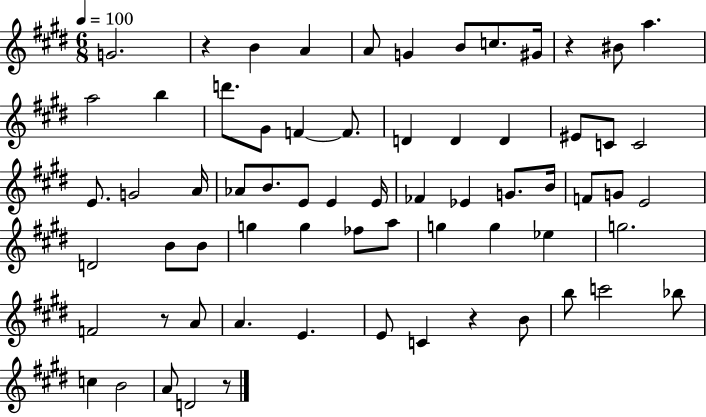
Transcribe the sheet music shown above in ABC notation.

X:1
T:
M:6/8
L:1/8
Q:1/4=100
K:E
=G6 | z2 B2 A2 | A =G2 B =c3/2 ^G/2 | z2 ^B a3 |
a4 b2 | =d'3/2 G =F2- =F3/2 | =D2 =D2 =D2 | ^E =C =C4 |
E3/2 =G4 A/2 | _A B3/2 E E2 E/2 | _F2 _E2 =G3/2 B/2 | =F =G E4 |
=D4 B B | =g2 =g2 _f a | =g2 =g2 _e2 | =g6 |
=F4 z A | A3 E3 | E =C2 z2 B | b =c'4 _b |
=c2 B4 | A =D4 z |]